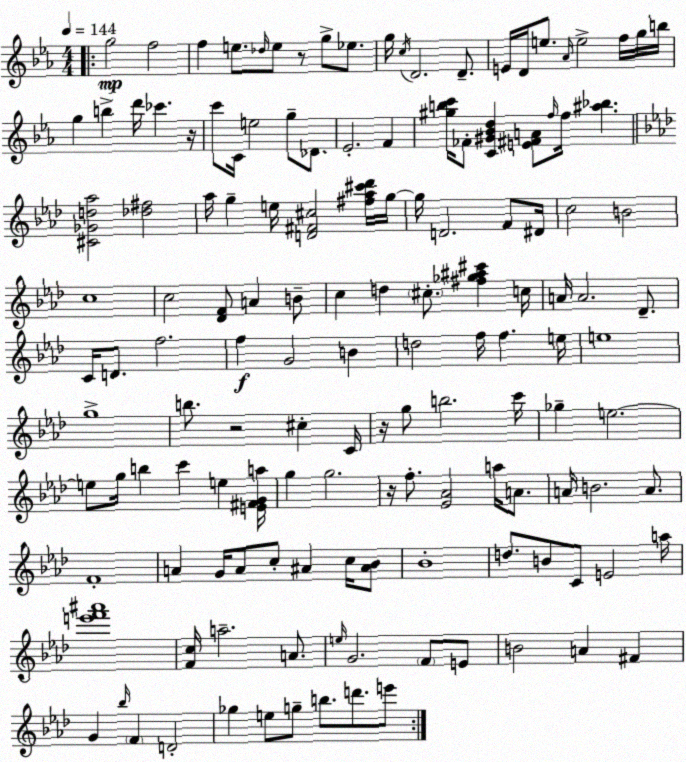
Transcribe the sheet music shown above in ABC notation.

X:1
T:
M:4/4
L:1/8
Q:1/4=144
K:Cm
|: !mp!g4 f4 | f2 =e3/2 {_d/2} =e z !accent!g _e3/2 | g/2 {/c/2} D6 !tenuto!D3/2 | =E/2 D/2 =e3/2 {A/2} !accent!=e4 f/2 g/2 =b/2 |
g2 !accent!=b2 d'/2 _c'3 z/2 | c' C/2 =e4 !tenuto!g _D3/2 | .E6 F2 | [^g=bc']/2 ._F [C^G_Bd]2 [=E^F=A] {=f/2} =f/2 [^a_b]3 ||
K:Fm
[^C_G=da]4 [_d^f]4 | a/2 !tenuto!g2 =e/2 [=D^F^c]4 [^fa^c'_d']/2 g/2- | g/2 =D6 F ^D/2 | c4 =B4 |
c8 | c4 [DF] =A2 !tenuto!=B | c2 =d2 .^c3/2 [^f_g^a^c']2 =c/2 | =A/2 =A6 !tenuto!D3/2 |
C/2 =D3/2 f6 | !f!f2 G4 =B2 | =d4 f/2 f3 =e/2 | =e8 |
!accent!g8 | =b3/2 z4 .^c2 =C/2 | z/2 g =b6 c'/2 | !tenuto!_g2 =e6- |
=e g/2 =b2 c'2 =e2 [=E^FG=a]/2 | g2 g6 | z/2 .f3/2 [EA]4 =a/2 =A3/2 | =A/2 =B6 =A3/2 |
.F8 | =A2 G/2 =A .c ^A2 c/2 [^AB] | .B8 | =d3/2 =B C =E4 =a/2 |
[=e'f'^a']8 | [Fc]/2 !tenuto!=a6 =A3/2 | {=e/2} G6 F =E | =B4 =A2 ^F2 |
G2 {b/2} F2 .=D4 | _g2 =e !tenuto!=g =b3/2 =d'3/2 =e' :|